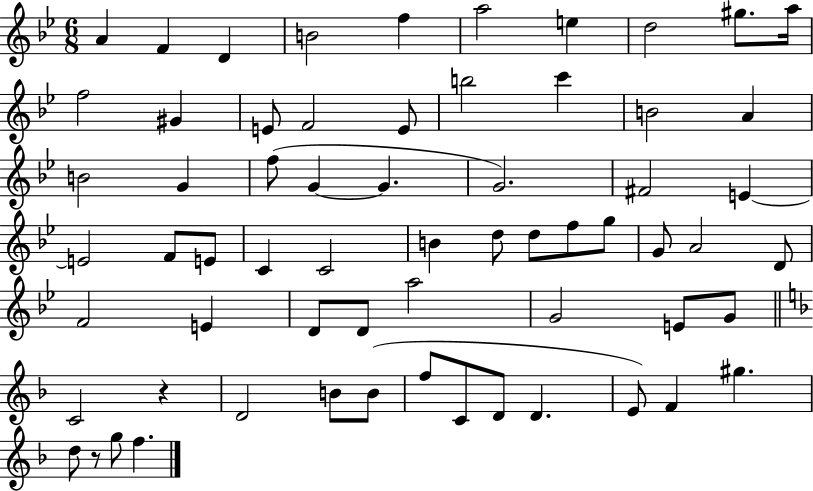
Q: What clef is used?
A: treble